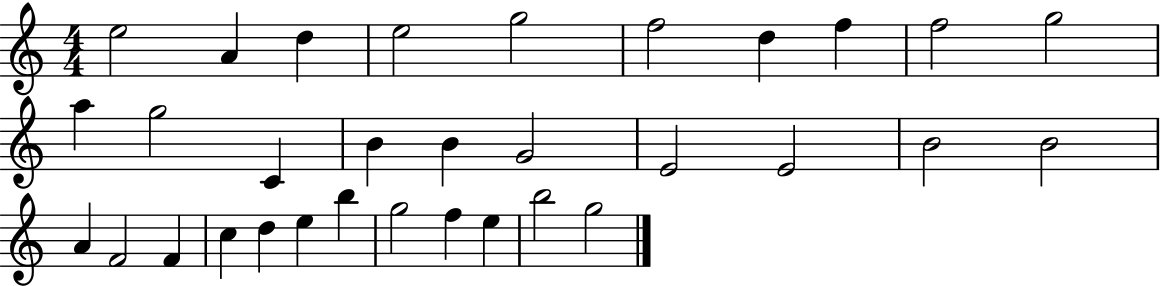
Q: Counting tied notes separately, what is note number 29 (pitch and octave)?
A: F5